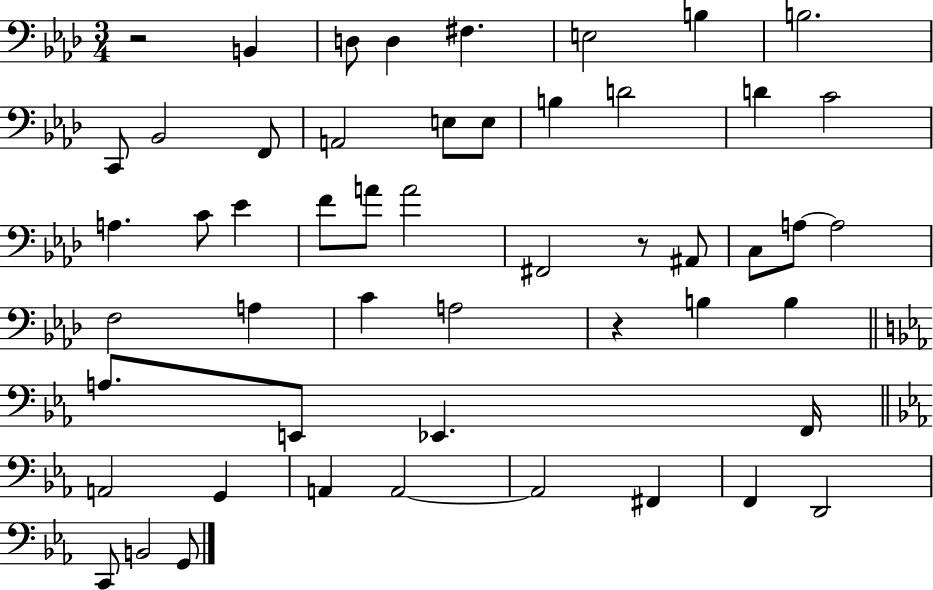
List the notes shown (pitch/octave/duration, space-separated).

R/h B2/q D3/e D3/q F#3/q. E3/h B3/q B3/h. C2/e Bb2/h F2/e A2/h E3/e E3/e B3/q D4/h D4/q C4/h A3/q. C4/e Eb4/q F4/e A4/e A4/h F#2/h R/e A#2/e C3/e A3/e A3/h F3/h A3/q C4/q A3/h R/q B3/q B3/q A3/e. E2/e Eb2/q. F2/s A2/h G2/q A2/q A2/h A2/h F#2/q F2/q D2/h C2/e B2/h G2/e